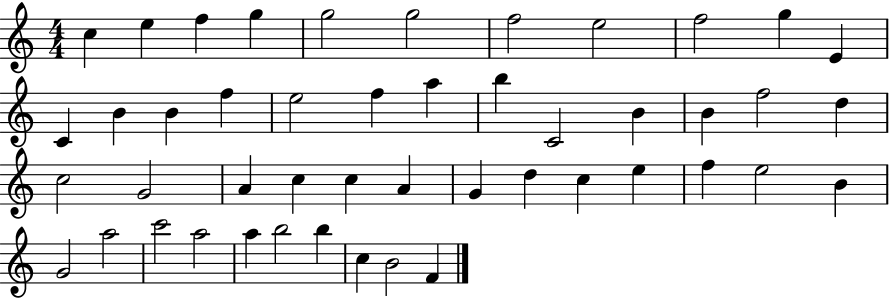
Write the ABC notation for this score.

X:1
T:
M:4/4
L:1/8
K:C
c2 e2 f2 g2 | g4 g4 | f4 e4 | f4 g2 E2 |
C2 B2 B2 f2 | e4 f2 a2 | b2 C4 B2 | B2 f4 d2 |
c4 G4 | A2 c2 c2 A2 | G2 d2 c2 e2 | f2 e4 B2 |
G4 a4 | c'4 a4 | a2 b4 b2 | c2 B4 F2 |]